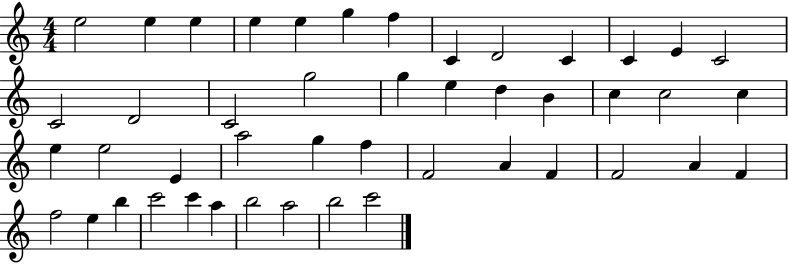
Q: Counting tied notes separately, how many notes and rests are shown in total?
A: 46